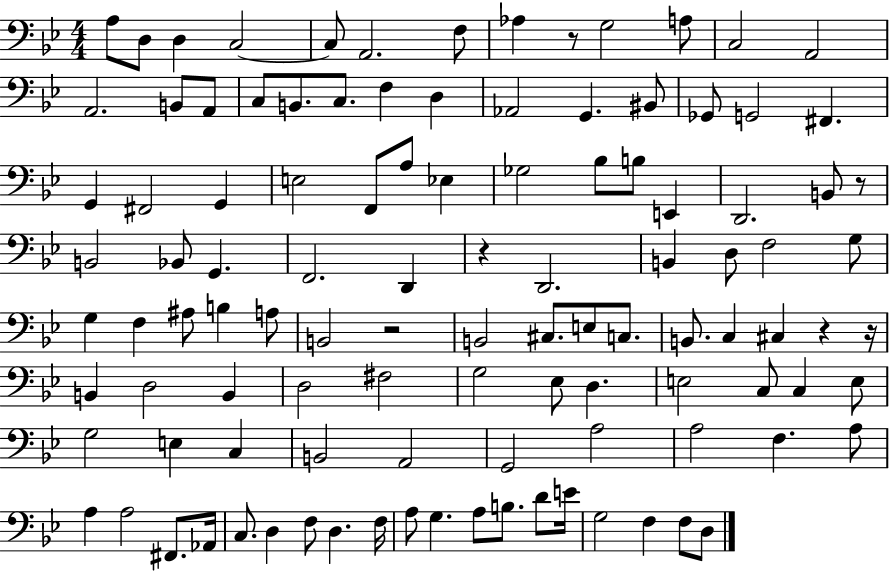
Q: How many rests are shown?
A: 6